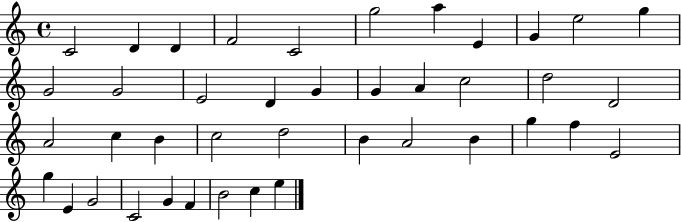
C4/h D4/q D4/q F4/h C4/h G5/h A5/q E4/q G4/q E5/h G5/q G4/h G4/h E4/h D4/q G4/q G4/q A4/q C5/h D5/h D4/h A4/h C5/q B4/q C5/h D5/h B4/q A4/h B4/q G5/q F5/q E4/h G5/q E4/q G4/h C4/h G4/q F4/q B4/h C5/q E5/q